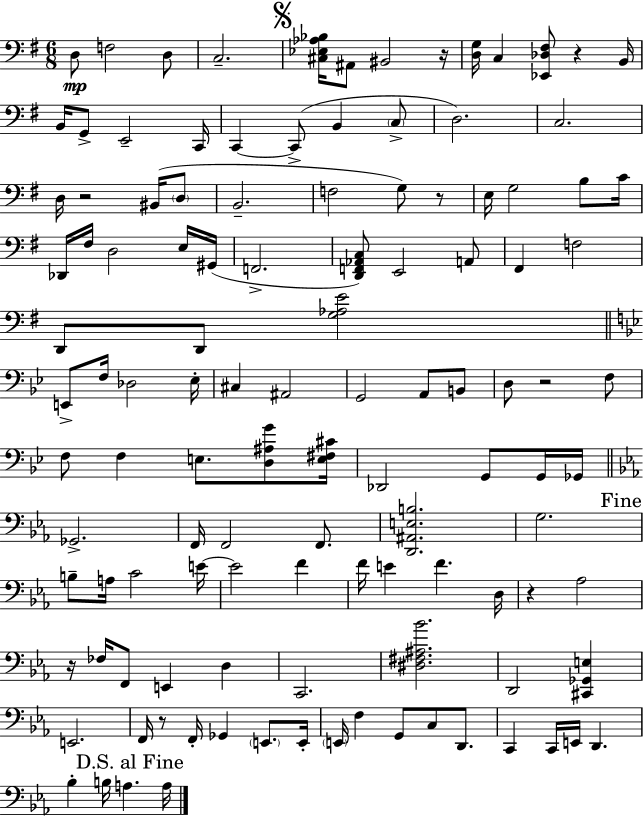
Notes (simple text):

D3/e F3/h D3/e C3/h. [C#3,Eb3,Ab3,Bb3]/s A#2/e B#2/h R/s [D3,G3]/s C3/q [Eb2,Db3,F#3]/e R/q B2/s B2/s G2/e E2/h C2/s C2/q C2/e B2/q C3/e D3/h. C3/h. D3/s R/h B#2/s D3/e B2/h. F3/h G3/e R/e E3/s G3/h B3/e C4/s Db2/s F#3/s D3/h E3/s G#2/s F2/h. [D2,F2,Ab2,C3]/e E2/h A2/e F#2/q F3/h D2/e D2/e [G3,Ab3,E4]/h E2/e F3/s Db3/h Eb3/s C#3/q A#2/h G2/h A2/e B2/e D3/e R/h F3/e F3/e F3/q E3/e. [D3,A#3,G4]/e [E3,F#3,C#4]/s Db2/h G2/e G2/s Gb2/s Gb2/h. F2/s F2/h F2/e. [D2,A#2,E3,B3]/h. G3/h. B3/e A3/s C4/h E4/s E4/h F4/q F4/s E4/q F4/q. D3/s R/q Ab3/h R/s Fb3/s F2/e E2/q D3/q C2/h. [D#3,F#3,A#3,Bb4]/h. D2/h [C#2,Gb2,E3]/q E2/h. F2/s R/e F2/s Gb2/q E2/e. E2/s E2/s F3/q G2/e C3/e D2/e. C2/q C2/s E2/s D2/q. Bb3/q B3/s A3/q. A3/s